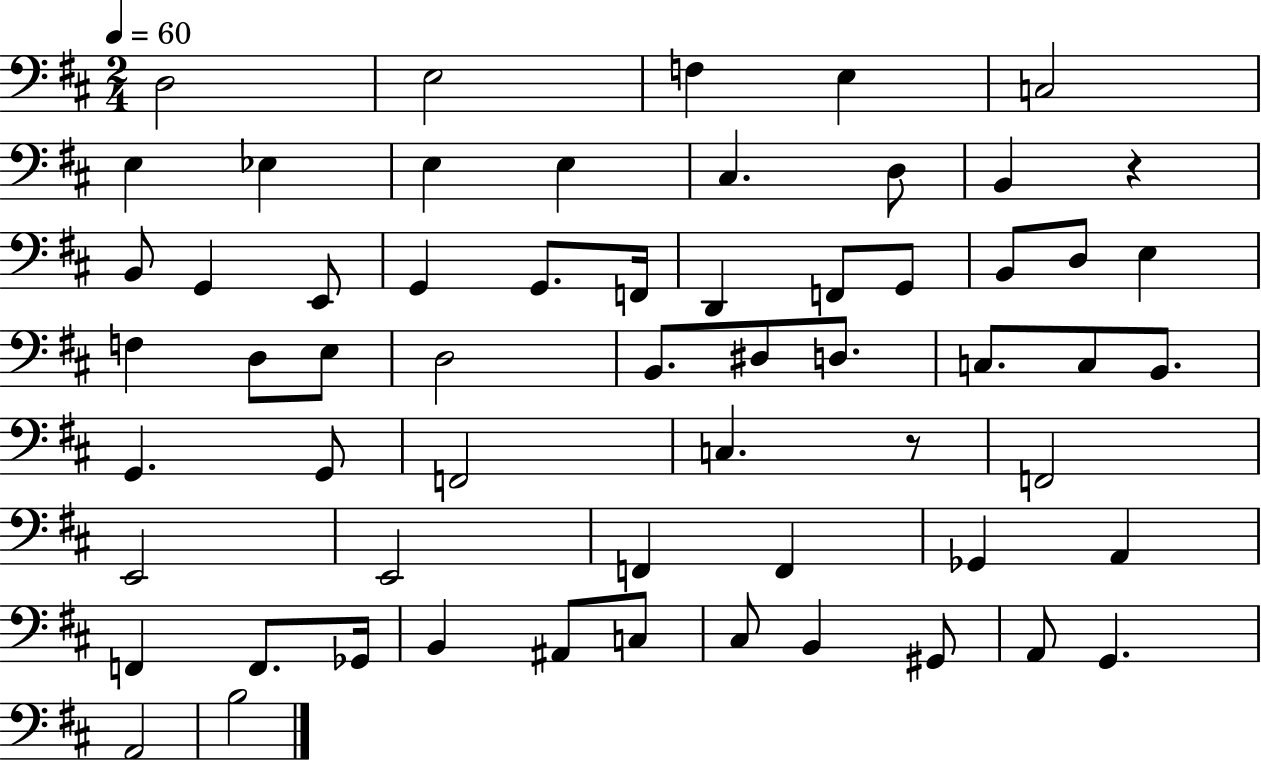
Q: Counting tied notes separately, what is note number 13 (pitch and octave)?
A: B2